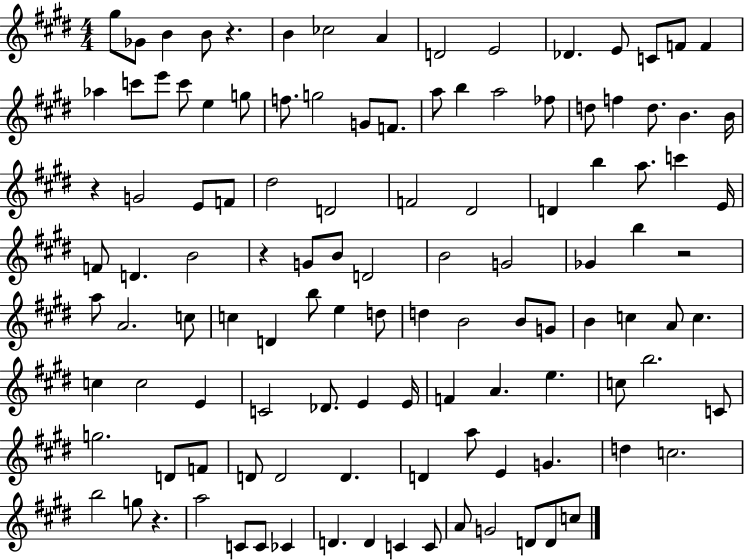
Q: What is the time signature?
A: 4/4